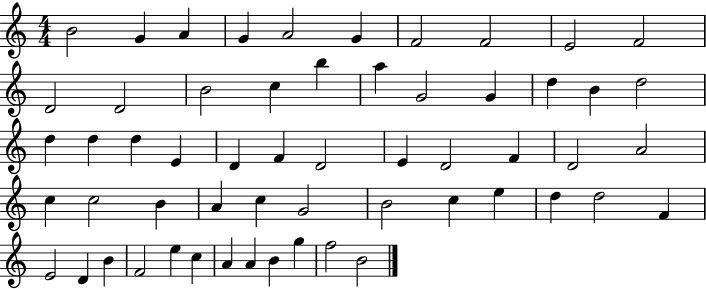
X:1
T:
M:4/4
L:1/8
K:C
B4 G2 A2 | G2 A4 G2 | F4 F4 | E4 F4 |
D4 D4 | B4 c2 b2 | a2 G4 G2 | d2 B2 d4 |
d2 d2 d2 E2 | D2 F2 D4 | E2 D4 F2 | D4 A4 |
c2 c4 B2 | A2 c2 G4 | B4 c2 e2 | d2 d4 F2 |
E4 D2 B2 | F4 e2 c2 | A2 A2 B2 g2 | f4 B4 |]